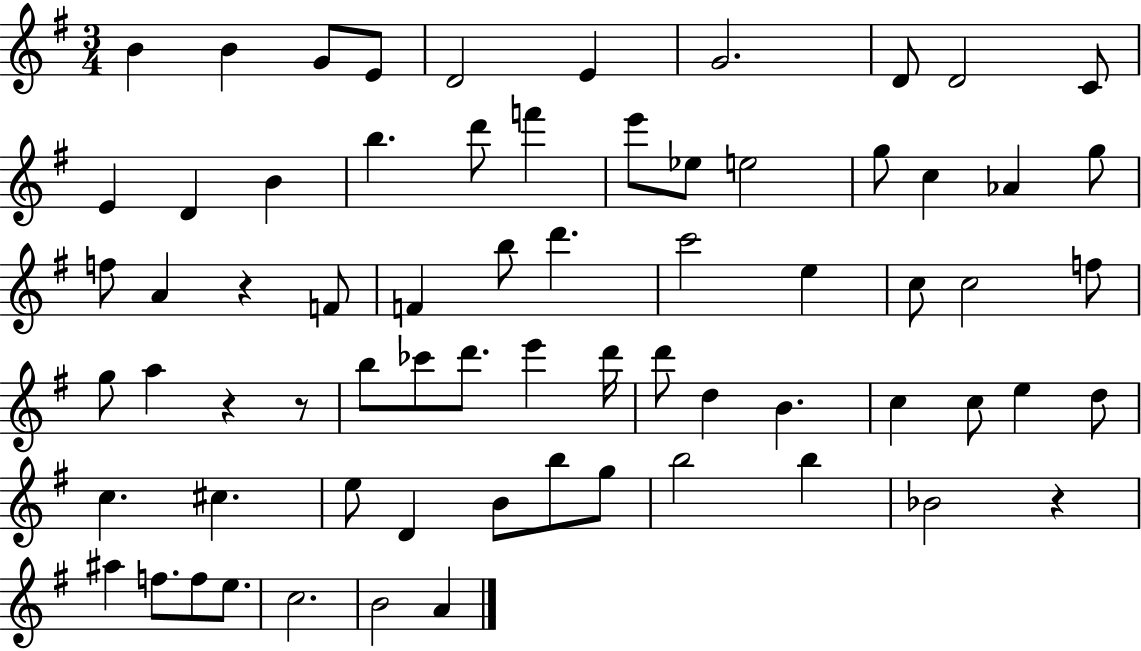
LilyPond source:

{
  \clef treble
  \numericTimeSignature
  \time 3/4
  \key g \major
  b'4 b'4 g'8 e'8 | d'2 e'4 | g'2. | d'8 d'2 c'8 | \break e'4 d'4 b'4 | b''4. d'''8 f'''4 | e'''8 ees''8 e''2 | g''8 c''4 aes'4 g''8 | \break f''8 a'4 r4 f'8 | f'4 b''8 d'''4. | c'''2 e''4 | c''8 c''2 f''8 | \break g''8 a''4 r4 r8 | b''8 ces'''8 d'''8. e'''4 d'''16 | d'''8 d''4 b'4. | c''4 c''8 e''4 d''8 | \break c''4. cis''4. | e''8 d'4 b'8 b''8 g''8 | b''2 b''4 | bes'2 r4 | \break ais''4 f''8. f''8 e''8. | c''2. | b'2 a'4 | \bar "|."
}